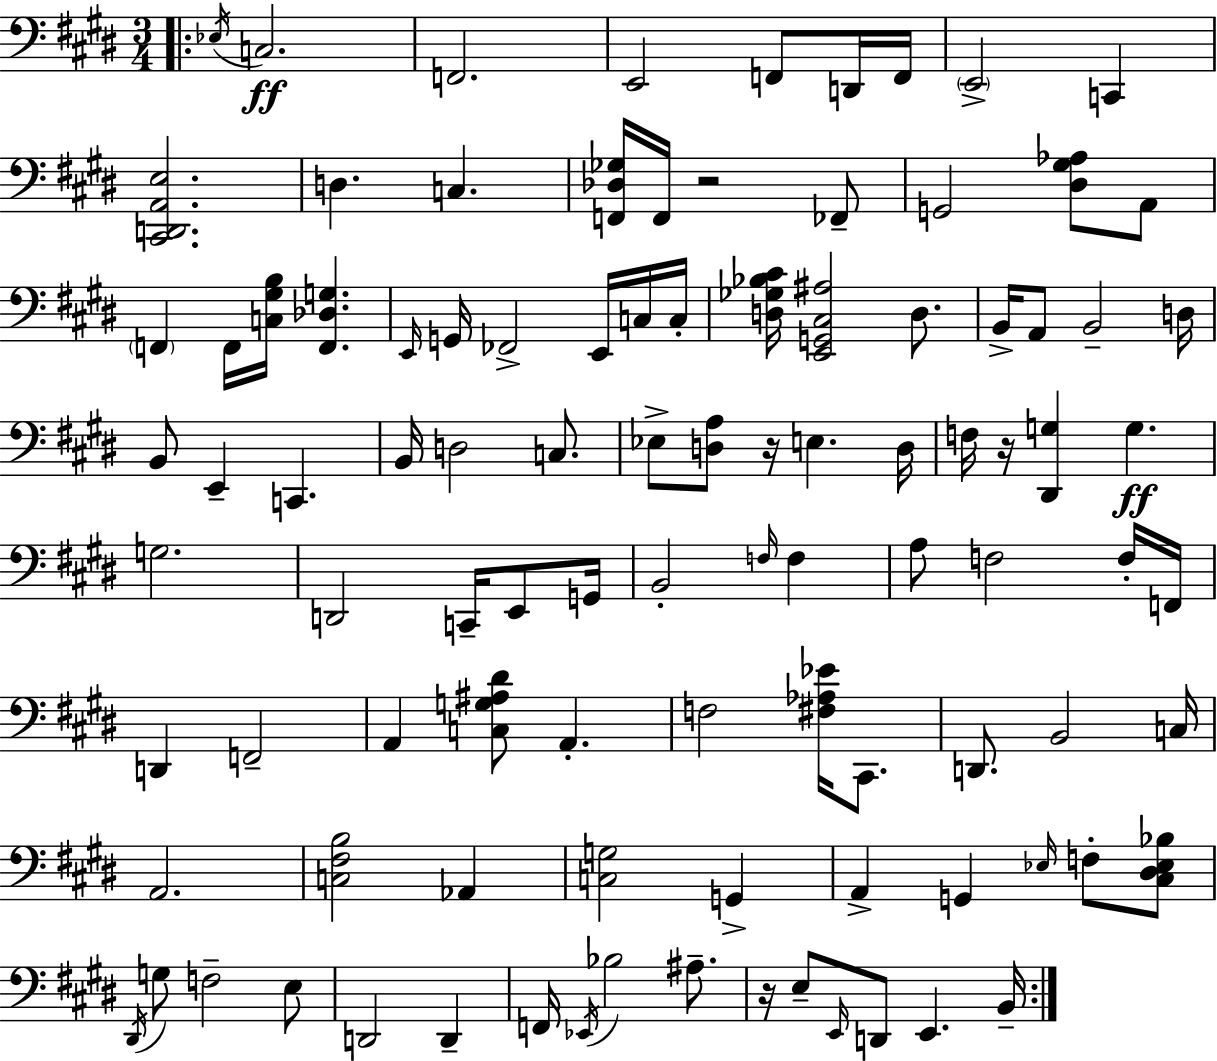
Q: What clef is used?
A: bass